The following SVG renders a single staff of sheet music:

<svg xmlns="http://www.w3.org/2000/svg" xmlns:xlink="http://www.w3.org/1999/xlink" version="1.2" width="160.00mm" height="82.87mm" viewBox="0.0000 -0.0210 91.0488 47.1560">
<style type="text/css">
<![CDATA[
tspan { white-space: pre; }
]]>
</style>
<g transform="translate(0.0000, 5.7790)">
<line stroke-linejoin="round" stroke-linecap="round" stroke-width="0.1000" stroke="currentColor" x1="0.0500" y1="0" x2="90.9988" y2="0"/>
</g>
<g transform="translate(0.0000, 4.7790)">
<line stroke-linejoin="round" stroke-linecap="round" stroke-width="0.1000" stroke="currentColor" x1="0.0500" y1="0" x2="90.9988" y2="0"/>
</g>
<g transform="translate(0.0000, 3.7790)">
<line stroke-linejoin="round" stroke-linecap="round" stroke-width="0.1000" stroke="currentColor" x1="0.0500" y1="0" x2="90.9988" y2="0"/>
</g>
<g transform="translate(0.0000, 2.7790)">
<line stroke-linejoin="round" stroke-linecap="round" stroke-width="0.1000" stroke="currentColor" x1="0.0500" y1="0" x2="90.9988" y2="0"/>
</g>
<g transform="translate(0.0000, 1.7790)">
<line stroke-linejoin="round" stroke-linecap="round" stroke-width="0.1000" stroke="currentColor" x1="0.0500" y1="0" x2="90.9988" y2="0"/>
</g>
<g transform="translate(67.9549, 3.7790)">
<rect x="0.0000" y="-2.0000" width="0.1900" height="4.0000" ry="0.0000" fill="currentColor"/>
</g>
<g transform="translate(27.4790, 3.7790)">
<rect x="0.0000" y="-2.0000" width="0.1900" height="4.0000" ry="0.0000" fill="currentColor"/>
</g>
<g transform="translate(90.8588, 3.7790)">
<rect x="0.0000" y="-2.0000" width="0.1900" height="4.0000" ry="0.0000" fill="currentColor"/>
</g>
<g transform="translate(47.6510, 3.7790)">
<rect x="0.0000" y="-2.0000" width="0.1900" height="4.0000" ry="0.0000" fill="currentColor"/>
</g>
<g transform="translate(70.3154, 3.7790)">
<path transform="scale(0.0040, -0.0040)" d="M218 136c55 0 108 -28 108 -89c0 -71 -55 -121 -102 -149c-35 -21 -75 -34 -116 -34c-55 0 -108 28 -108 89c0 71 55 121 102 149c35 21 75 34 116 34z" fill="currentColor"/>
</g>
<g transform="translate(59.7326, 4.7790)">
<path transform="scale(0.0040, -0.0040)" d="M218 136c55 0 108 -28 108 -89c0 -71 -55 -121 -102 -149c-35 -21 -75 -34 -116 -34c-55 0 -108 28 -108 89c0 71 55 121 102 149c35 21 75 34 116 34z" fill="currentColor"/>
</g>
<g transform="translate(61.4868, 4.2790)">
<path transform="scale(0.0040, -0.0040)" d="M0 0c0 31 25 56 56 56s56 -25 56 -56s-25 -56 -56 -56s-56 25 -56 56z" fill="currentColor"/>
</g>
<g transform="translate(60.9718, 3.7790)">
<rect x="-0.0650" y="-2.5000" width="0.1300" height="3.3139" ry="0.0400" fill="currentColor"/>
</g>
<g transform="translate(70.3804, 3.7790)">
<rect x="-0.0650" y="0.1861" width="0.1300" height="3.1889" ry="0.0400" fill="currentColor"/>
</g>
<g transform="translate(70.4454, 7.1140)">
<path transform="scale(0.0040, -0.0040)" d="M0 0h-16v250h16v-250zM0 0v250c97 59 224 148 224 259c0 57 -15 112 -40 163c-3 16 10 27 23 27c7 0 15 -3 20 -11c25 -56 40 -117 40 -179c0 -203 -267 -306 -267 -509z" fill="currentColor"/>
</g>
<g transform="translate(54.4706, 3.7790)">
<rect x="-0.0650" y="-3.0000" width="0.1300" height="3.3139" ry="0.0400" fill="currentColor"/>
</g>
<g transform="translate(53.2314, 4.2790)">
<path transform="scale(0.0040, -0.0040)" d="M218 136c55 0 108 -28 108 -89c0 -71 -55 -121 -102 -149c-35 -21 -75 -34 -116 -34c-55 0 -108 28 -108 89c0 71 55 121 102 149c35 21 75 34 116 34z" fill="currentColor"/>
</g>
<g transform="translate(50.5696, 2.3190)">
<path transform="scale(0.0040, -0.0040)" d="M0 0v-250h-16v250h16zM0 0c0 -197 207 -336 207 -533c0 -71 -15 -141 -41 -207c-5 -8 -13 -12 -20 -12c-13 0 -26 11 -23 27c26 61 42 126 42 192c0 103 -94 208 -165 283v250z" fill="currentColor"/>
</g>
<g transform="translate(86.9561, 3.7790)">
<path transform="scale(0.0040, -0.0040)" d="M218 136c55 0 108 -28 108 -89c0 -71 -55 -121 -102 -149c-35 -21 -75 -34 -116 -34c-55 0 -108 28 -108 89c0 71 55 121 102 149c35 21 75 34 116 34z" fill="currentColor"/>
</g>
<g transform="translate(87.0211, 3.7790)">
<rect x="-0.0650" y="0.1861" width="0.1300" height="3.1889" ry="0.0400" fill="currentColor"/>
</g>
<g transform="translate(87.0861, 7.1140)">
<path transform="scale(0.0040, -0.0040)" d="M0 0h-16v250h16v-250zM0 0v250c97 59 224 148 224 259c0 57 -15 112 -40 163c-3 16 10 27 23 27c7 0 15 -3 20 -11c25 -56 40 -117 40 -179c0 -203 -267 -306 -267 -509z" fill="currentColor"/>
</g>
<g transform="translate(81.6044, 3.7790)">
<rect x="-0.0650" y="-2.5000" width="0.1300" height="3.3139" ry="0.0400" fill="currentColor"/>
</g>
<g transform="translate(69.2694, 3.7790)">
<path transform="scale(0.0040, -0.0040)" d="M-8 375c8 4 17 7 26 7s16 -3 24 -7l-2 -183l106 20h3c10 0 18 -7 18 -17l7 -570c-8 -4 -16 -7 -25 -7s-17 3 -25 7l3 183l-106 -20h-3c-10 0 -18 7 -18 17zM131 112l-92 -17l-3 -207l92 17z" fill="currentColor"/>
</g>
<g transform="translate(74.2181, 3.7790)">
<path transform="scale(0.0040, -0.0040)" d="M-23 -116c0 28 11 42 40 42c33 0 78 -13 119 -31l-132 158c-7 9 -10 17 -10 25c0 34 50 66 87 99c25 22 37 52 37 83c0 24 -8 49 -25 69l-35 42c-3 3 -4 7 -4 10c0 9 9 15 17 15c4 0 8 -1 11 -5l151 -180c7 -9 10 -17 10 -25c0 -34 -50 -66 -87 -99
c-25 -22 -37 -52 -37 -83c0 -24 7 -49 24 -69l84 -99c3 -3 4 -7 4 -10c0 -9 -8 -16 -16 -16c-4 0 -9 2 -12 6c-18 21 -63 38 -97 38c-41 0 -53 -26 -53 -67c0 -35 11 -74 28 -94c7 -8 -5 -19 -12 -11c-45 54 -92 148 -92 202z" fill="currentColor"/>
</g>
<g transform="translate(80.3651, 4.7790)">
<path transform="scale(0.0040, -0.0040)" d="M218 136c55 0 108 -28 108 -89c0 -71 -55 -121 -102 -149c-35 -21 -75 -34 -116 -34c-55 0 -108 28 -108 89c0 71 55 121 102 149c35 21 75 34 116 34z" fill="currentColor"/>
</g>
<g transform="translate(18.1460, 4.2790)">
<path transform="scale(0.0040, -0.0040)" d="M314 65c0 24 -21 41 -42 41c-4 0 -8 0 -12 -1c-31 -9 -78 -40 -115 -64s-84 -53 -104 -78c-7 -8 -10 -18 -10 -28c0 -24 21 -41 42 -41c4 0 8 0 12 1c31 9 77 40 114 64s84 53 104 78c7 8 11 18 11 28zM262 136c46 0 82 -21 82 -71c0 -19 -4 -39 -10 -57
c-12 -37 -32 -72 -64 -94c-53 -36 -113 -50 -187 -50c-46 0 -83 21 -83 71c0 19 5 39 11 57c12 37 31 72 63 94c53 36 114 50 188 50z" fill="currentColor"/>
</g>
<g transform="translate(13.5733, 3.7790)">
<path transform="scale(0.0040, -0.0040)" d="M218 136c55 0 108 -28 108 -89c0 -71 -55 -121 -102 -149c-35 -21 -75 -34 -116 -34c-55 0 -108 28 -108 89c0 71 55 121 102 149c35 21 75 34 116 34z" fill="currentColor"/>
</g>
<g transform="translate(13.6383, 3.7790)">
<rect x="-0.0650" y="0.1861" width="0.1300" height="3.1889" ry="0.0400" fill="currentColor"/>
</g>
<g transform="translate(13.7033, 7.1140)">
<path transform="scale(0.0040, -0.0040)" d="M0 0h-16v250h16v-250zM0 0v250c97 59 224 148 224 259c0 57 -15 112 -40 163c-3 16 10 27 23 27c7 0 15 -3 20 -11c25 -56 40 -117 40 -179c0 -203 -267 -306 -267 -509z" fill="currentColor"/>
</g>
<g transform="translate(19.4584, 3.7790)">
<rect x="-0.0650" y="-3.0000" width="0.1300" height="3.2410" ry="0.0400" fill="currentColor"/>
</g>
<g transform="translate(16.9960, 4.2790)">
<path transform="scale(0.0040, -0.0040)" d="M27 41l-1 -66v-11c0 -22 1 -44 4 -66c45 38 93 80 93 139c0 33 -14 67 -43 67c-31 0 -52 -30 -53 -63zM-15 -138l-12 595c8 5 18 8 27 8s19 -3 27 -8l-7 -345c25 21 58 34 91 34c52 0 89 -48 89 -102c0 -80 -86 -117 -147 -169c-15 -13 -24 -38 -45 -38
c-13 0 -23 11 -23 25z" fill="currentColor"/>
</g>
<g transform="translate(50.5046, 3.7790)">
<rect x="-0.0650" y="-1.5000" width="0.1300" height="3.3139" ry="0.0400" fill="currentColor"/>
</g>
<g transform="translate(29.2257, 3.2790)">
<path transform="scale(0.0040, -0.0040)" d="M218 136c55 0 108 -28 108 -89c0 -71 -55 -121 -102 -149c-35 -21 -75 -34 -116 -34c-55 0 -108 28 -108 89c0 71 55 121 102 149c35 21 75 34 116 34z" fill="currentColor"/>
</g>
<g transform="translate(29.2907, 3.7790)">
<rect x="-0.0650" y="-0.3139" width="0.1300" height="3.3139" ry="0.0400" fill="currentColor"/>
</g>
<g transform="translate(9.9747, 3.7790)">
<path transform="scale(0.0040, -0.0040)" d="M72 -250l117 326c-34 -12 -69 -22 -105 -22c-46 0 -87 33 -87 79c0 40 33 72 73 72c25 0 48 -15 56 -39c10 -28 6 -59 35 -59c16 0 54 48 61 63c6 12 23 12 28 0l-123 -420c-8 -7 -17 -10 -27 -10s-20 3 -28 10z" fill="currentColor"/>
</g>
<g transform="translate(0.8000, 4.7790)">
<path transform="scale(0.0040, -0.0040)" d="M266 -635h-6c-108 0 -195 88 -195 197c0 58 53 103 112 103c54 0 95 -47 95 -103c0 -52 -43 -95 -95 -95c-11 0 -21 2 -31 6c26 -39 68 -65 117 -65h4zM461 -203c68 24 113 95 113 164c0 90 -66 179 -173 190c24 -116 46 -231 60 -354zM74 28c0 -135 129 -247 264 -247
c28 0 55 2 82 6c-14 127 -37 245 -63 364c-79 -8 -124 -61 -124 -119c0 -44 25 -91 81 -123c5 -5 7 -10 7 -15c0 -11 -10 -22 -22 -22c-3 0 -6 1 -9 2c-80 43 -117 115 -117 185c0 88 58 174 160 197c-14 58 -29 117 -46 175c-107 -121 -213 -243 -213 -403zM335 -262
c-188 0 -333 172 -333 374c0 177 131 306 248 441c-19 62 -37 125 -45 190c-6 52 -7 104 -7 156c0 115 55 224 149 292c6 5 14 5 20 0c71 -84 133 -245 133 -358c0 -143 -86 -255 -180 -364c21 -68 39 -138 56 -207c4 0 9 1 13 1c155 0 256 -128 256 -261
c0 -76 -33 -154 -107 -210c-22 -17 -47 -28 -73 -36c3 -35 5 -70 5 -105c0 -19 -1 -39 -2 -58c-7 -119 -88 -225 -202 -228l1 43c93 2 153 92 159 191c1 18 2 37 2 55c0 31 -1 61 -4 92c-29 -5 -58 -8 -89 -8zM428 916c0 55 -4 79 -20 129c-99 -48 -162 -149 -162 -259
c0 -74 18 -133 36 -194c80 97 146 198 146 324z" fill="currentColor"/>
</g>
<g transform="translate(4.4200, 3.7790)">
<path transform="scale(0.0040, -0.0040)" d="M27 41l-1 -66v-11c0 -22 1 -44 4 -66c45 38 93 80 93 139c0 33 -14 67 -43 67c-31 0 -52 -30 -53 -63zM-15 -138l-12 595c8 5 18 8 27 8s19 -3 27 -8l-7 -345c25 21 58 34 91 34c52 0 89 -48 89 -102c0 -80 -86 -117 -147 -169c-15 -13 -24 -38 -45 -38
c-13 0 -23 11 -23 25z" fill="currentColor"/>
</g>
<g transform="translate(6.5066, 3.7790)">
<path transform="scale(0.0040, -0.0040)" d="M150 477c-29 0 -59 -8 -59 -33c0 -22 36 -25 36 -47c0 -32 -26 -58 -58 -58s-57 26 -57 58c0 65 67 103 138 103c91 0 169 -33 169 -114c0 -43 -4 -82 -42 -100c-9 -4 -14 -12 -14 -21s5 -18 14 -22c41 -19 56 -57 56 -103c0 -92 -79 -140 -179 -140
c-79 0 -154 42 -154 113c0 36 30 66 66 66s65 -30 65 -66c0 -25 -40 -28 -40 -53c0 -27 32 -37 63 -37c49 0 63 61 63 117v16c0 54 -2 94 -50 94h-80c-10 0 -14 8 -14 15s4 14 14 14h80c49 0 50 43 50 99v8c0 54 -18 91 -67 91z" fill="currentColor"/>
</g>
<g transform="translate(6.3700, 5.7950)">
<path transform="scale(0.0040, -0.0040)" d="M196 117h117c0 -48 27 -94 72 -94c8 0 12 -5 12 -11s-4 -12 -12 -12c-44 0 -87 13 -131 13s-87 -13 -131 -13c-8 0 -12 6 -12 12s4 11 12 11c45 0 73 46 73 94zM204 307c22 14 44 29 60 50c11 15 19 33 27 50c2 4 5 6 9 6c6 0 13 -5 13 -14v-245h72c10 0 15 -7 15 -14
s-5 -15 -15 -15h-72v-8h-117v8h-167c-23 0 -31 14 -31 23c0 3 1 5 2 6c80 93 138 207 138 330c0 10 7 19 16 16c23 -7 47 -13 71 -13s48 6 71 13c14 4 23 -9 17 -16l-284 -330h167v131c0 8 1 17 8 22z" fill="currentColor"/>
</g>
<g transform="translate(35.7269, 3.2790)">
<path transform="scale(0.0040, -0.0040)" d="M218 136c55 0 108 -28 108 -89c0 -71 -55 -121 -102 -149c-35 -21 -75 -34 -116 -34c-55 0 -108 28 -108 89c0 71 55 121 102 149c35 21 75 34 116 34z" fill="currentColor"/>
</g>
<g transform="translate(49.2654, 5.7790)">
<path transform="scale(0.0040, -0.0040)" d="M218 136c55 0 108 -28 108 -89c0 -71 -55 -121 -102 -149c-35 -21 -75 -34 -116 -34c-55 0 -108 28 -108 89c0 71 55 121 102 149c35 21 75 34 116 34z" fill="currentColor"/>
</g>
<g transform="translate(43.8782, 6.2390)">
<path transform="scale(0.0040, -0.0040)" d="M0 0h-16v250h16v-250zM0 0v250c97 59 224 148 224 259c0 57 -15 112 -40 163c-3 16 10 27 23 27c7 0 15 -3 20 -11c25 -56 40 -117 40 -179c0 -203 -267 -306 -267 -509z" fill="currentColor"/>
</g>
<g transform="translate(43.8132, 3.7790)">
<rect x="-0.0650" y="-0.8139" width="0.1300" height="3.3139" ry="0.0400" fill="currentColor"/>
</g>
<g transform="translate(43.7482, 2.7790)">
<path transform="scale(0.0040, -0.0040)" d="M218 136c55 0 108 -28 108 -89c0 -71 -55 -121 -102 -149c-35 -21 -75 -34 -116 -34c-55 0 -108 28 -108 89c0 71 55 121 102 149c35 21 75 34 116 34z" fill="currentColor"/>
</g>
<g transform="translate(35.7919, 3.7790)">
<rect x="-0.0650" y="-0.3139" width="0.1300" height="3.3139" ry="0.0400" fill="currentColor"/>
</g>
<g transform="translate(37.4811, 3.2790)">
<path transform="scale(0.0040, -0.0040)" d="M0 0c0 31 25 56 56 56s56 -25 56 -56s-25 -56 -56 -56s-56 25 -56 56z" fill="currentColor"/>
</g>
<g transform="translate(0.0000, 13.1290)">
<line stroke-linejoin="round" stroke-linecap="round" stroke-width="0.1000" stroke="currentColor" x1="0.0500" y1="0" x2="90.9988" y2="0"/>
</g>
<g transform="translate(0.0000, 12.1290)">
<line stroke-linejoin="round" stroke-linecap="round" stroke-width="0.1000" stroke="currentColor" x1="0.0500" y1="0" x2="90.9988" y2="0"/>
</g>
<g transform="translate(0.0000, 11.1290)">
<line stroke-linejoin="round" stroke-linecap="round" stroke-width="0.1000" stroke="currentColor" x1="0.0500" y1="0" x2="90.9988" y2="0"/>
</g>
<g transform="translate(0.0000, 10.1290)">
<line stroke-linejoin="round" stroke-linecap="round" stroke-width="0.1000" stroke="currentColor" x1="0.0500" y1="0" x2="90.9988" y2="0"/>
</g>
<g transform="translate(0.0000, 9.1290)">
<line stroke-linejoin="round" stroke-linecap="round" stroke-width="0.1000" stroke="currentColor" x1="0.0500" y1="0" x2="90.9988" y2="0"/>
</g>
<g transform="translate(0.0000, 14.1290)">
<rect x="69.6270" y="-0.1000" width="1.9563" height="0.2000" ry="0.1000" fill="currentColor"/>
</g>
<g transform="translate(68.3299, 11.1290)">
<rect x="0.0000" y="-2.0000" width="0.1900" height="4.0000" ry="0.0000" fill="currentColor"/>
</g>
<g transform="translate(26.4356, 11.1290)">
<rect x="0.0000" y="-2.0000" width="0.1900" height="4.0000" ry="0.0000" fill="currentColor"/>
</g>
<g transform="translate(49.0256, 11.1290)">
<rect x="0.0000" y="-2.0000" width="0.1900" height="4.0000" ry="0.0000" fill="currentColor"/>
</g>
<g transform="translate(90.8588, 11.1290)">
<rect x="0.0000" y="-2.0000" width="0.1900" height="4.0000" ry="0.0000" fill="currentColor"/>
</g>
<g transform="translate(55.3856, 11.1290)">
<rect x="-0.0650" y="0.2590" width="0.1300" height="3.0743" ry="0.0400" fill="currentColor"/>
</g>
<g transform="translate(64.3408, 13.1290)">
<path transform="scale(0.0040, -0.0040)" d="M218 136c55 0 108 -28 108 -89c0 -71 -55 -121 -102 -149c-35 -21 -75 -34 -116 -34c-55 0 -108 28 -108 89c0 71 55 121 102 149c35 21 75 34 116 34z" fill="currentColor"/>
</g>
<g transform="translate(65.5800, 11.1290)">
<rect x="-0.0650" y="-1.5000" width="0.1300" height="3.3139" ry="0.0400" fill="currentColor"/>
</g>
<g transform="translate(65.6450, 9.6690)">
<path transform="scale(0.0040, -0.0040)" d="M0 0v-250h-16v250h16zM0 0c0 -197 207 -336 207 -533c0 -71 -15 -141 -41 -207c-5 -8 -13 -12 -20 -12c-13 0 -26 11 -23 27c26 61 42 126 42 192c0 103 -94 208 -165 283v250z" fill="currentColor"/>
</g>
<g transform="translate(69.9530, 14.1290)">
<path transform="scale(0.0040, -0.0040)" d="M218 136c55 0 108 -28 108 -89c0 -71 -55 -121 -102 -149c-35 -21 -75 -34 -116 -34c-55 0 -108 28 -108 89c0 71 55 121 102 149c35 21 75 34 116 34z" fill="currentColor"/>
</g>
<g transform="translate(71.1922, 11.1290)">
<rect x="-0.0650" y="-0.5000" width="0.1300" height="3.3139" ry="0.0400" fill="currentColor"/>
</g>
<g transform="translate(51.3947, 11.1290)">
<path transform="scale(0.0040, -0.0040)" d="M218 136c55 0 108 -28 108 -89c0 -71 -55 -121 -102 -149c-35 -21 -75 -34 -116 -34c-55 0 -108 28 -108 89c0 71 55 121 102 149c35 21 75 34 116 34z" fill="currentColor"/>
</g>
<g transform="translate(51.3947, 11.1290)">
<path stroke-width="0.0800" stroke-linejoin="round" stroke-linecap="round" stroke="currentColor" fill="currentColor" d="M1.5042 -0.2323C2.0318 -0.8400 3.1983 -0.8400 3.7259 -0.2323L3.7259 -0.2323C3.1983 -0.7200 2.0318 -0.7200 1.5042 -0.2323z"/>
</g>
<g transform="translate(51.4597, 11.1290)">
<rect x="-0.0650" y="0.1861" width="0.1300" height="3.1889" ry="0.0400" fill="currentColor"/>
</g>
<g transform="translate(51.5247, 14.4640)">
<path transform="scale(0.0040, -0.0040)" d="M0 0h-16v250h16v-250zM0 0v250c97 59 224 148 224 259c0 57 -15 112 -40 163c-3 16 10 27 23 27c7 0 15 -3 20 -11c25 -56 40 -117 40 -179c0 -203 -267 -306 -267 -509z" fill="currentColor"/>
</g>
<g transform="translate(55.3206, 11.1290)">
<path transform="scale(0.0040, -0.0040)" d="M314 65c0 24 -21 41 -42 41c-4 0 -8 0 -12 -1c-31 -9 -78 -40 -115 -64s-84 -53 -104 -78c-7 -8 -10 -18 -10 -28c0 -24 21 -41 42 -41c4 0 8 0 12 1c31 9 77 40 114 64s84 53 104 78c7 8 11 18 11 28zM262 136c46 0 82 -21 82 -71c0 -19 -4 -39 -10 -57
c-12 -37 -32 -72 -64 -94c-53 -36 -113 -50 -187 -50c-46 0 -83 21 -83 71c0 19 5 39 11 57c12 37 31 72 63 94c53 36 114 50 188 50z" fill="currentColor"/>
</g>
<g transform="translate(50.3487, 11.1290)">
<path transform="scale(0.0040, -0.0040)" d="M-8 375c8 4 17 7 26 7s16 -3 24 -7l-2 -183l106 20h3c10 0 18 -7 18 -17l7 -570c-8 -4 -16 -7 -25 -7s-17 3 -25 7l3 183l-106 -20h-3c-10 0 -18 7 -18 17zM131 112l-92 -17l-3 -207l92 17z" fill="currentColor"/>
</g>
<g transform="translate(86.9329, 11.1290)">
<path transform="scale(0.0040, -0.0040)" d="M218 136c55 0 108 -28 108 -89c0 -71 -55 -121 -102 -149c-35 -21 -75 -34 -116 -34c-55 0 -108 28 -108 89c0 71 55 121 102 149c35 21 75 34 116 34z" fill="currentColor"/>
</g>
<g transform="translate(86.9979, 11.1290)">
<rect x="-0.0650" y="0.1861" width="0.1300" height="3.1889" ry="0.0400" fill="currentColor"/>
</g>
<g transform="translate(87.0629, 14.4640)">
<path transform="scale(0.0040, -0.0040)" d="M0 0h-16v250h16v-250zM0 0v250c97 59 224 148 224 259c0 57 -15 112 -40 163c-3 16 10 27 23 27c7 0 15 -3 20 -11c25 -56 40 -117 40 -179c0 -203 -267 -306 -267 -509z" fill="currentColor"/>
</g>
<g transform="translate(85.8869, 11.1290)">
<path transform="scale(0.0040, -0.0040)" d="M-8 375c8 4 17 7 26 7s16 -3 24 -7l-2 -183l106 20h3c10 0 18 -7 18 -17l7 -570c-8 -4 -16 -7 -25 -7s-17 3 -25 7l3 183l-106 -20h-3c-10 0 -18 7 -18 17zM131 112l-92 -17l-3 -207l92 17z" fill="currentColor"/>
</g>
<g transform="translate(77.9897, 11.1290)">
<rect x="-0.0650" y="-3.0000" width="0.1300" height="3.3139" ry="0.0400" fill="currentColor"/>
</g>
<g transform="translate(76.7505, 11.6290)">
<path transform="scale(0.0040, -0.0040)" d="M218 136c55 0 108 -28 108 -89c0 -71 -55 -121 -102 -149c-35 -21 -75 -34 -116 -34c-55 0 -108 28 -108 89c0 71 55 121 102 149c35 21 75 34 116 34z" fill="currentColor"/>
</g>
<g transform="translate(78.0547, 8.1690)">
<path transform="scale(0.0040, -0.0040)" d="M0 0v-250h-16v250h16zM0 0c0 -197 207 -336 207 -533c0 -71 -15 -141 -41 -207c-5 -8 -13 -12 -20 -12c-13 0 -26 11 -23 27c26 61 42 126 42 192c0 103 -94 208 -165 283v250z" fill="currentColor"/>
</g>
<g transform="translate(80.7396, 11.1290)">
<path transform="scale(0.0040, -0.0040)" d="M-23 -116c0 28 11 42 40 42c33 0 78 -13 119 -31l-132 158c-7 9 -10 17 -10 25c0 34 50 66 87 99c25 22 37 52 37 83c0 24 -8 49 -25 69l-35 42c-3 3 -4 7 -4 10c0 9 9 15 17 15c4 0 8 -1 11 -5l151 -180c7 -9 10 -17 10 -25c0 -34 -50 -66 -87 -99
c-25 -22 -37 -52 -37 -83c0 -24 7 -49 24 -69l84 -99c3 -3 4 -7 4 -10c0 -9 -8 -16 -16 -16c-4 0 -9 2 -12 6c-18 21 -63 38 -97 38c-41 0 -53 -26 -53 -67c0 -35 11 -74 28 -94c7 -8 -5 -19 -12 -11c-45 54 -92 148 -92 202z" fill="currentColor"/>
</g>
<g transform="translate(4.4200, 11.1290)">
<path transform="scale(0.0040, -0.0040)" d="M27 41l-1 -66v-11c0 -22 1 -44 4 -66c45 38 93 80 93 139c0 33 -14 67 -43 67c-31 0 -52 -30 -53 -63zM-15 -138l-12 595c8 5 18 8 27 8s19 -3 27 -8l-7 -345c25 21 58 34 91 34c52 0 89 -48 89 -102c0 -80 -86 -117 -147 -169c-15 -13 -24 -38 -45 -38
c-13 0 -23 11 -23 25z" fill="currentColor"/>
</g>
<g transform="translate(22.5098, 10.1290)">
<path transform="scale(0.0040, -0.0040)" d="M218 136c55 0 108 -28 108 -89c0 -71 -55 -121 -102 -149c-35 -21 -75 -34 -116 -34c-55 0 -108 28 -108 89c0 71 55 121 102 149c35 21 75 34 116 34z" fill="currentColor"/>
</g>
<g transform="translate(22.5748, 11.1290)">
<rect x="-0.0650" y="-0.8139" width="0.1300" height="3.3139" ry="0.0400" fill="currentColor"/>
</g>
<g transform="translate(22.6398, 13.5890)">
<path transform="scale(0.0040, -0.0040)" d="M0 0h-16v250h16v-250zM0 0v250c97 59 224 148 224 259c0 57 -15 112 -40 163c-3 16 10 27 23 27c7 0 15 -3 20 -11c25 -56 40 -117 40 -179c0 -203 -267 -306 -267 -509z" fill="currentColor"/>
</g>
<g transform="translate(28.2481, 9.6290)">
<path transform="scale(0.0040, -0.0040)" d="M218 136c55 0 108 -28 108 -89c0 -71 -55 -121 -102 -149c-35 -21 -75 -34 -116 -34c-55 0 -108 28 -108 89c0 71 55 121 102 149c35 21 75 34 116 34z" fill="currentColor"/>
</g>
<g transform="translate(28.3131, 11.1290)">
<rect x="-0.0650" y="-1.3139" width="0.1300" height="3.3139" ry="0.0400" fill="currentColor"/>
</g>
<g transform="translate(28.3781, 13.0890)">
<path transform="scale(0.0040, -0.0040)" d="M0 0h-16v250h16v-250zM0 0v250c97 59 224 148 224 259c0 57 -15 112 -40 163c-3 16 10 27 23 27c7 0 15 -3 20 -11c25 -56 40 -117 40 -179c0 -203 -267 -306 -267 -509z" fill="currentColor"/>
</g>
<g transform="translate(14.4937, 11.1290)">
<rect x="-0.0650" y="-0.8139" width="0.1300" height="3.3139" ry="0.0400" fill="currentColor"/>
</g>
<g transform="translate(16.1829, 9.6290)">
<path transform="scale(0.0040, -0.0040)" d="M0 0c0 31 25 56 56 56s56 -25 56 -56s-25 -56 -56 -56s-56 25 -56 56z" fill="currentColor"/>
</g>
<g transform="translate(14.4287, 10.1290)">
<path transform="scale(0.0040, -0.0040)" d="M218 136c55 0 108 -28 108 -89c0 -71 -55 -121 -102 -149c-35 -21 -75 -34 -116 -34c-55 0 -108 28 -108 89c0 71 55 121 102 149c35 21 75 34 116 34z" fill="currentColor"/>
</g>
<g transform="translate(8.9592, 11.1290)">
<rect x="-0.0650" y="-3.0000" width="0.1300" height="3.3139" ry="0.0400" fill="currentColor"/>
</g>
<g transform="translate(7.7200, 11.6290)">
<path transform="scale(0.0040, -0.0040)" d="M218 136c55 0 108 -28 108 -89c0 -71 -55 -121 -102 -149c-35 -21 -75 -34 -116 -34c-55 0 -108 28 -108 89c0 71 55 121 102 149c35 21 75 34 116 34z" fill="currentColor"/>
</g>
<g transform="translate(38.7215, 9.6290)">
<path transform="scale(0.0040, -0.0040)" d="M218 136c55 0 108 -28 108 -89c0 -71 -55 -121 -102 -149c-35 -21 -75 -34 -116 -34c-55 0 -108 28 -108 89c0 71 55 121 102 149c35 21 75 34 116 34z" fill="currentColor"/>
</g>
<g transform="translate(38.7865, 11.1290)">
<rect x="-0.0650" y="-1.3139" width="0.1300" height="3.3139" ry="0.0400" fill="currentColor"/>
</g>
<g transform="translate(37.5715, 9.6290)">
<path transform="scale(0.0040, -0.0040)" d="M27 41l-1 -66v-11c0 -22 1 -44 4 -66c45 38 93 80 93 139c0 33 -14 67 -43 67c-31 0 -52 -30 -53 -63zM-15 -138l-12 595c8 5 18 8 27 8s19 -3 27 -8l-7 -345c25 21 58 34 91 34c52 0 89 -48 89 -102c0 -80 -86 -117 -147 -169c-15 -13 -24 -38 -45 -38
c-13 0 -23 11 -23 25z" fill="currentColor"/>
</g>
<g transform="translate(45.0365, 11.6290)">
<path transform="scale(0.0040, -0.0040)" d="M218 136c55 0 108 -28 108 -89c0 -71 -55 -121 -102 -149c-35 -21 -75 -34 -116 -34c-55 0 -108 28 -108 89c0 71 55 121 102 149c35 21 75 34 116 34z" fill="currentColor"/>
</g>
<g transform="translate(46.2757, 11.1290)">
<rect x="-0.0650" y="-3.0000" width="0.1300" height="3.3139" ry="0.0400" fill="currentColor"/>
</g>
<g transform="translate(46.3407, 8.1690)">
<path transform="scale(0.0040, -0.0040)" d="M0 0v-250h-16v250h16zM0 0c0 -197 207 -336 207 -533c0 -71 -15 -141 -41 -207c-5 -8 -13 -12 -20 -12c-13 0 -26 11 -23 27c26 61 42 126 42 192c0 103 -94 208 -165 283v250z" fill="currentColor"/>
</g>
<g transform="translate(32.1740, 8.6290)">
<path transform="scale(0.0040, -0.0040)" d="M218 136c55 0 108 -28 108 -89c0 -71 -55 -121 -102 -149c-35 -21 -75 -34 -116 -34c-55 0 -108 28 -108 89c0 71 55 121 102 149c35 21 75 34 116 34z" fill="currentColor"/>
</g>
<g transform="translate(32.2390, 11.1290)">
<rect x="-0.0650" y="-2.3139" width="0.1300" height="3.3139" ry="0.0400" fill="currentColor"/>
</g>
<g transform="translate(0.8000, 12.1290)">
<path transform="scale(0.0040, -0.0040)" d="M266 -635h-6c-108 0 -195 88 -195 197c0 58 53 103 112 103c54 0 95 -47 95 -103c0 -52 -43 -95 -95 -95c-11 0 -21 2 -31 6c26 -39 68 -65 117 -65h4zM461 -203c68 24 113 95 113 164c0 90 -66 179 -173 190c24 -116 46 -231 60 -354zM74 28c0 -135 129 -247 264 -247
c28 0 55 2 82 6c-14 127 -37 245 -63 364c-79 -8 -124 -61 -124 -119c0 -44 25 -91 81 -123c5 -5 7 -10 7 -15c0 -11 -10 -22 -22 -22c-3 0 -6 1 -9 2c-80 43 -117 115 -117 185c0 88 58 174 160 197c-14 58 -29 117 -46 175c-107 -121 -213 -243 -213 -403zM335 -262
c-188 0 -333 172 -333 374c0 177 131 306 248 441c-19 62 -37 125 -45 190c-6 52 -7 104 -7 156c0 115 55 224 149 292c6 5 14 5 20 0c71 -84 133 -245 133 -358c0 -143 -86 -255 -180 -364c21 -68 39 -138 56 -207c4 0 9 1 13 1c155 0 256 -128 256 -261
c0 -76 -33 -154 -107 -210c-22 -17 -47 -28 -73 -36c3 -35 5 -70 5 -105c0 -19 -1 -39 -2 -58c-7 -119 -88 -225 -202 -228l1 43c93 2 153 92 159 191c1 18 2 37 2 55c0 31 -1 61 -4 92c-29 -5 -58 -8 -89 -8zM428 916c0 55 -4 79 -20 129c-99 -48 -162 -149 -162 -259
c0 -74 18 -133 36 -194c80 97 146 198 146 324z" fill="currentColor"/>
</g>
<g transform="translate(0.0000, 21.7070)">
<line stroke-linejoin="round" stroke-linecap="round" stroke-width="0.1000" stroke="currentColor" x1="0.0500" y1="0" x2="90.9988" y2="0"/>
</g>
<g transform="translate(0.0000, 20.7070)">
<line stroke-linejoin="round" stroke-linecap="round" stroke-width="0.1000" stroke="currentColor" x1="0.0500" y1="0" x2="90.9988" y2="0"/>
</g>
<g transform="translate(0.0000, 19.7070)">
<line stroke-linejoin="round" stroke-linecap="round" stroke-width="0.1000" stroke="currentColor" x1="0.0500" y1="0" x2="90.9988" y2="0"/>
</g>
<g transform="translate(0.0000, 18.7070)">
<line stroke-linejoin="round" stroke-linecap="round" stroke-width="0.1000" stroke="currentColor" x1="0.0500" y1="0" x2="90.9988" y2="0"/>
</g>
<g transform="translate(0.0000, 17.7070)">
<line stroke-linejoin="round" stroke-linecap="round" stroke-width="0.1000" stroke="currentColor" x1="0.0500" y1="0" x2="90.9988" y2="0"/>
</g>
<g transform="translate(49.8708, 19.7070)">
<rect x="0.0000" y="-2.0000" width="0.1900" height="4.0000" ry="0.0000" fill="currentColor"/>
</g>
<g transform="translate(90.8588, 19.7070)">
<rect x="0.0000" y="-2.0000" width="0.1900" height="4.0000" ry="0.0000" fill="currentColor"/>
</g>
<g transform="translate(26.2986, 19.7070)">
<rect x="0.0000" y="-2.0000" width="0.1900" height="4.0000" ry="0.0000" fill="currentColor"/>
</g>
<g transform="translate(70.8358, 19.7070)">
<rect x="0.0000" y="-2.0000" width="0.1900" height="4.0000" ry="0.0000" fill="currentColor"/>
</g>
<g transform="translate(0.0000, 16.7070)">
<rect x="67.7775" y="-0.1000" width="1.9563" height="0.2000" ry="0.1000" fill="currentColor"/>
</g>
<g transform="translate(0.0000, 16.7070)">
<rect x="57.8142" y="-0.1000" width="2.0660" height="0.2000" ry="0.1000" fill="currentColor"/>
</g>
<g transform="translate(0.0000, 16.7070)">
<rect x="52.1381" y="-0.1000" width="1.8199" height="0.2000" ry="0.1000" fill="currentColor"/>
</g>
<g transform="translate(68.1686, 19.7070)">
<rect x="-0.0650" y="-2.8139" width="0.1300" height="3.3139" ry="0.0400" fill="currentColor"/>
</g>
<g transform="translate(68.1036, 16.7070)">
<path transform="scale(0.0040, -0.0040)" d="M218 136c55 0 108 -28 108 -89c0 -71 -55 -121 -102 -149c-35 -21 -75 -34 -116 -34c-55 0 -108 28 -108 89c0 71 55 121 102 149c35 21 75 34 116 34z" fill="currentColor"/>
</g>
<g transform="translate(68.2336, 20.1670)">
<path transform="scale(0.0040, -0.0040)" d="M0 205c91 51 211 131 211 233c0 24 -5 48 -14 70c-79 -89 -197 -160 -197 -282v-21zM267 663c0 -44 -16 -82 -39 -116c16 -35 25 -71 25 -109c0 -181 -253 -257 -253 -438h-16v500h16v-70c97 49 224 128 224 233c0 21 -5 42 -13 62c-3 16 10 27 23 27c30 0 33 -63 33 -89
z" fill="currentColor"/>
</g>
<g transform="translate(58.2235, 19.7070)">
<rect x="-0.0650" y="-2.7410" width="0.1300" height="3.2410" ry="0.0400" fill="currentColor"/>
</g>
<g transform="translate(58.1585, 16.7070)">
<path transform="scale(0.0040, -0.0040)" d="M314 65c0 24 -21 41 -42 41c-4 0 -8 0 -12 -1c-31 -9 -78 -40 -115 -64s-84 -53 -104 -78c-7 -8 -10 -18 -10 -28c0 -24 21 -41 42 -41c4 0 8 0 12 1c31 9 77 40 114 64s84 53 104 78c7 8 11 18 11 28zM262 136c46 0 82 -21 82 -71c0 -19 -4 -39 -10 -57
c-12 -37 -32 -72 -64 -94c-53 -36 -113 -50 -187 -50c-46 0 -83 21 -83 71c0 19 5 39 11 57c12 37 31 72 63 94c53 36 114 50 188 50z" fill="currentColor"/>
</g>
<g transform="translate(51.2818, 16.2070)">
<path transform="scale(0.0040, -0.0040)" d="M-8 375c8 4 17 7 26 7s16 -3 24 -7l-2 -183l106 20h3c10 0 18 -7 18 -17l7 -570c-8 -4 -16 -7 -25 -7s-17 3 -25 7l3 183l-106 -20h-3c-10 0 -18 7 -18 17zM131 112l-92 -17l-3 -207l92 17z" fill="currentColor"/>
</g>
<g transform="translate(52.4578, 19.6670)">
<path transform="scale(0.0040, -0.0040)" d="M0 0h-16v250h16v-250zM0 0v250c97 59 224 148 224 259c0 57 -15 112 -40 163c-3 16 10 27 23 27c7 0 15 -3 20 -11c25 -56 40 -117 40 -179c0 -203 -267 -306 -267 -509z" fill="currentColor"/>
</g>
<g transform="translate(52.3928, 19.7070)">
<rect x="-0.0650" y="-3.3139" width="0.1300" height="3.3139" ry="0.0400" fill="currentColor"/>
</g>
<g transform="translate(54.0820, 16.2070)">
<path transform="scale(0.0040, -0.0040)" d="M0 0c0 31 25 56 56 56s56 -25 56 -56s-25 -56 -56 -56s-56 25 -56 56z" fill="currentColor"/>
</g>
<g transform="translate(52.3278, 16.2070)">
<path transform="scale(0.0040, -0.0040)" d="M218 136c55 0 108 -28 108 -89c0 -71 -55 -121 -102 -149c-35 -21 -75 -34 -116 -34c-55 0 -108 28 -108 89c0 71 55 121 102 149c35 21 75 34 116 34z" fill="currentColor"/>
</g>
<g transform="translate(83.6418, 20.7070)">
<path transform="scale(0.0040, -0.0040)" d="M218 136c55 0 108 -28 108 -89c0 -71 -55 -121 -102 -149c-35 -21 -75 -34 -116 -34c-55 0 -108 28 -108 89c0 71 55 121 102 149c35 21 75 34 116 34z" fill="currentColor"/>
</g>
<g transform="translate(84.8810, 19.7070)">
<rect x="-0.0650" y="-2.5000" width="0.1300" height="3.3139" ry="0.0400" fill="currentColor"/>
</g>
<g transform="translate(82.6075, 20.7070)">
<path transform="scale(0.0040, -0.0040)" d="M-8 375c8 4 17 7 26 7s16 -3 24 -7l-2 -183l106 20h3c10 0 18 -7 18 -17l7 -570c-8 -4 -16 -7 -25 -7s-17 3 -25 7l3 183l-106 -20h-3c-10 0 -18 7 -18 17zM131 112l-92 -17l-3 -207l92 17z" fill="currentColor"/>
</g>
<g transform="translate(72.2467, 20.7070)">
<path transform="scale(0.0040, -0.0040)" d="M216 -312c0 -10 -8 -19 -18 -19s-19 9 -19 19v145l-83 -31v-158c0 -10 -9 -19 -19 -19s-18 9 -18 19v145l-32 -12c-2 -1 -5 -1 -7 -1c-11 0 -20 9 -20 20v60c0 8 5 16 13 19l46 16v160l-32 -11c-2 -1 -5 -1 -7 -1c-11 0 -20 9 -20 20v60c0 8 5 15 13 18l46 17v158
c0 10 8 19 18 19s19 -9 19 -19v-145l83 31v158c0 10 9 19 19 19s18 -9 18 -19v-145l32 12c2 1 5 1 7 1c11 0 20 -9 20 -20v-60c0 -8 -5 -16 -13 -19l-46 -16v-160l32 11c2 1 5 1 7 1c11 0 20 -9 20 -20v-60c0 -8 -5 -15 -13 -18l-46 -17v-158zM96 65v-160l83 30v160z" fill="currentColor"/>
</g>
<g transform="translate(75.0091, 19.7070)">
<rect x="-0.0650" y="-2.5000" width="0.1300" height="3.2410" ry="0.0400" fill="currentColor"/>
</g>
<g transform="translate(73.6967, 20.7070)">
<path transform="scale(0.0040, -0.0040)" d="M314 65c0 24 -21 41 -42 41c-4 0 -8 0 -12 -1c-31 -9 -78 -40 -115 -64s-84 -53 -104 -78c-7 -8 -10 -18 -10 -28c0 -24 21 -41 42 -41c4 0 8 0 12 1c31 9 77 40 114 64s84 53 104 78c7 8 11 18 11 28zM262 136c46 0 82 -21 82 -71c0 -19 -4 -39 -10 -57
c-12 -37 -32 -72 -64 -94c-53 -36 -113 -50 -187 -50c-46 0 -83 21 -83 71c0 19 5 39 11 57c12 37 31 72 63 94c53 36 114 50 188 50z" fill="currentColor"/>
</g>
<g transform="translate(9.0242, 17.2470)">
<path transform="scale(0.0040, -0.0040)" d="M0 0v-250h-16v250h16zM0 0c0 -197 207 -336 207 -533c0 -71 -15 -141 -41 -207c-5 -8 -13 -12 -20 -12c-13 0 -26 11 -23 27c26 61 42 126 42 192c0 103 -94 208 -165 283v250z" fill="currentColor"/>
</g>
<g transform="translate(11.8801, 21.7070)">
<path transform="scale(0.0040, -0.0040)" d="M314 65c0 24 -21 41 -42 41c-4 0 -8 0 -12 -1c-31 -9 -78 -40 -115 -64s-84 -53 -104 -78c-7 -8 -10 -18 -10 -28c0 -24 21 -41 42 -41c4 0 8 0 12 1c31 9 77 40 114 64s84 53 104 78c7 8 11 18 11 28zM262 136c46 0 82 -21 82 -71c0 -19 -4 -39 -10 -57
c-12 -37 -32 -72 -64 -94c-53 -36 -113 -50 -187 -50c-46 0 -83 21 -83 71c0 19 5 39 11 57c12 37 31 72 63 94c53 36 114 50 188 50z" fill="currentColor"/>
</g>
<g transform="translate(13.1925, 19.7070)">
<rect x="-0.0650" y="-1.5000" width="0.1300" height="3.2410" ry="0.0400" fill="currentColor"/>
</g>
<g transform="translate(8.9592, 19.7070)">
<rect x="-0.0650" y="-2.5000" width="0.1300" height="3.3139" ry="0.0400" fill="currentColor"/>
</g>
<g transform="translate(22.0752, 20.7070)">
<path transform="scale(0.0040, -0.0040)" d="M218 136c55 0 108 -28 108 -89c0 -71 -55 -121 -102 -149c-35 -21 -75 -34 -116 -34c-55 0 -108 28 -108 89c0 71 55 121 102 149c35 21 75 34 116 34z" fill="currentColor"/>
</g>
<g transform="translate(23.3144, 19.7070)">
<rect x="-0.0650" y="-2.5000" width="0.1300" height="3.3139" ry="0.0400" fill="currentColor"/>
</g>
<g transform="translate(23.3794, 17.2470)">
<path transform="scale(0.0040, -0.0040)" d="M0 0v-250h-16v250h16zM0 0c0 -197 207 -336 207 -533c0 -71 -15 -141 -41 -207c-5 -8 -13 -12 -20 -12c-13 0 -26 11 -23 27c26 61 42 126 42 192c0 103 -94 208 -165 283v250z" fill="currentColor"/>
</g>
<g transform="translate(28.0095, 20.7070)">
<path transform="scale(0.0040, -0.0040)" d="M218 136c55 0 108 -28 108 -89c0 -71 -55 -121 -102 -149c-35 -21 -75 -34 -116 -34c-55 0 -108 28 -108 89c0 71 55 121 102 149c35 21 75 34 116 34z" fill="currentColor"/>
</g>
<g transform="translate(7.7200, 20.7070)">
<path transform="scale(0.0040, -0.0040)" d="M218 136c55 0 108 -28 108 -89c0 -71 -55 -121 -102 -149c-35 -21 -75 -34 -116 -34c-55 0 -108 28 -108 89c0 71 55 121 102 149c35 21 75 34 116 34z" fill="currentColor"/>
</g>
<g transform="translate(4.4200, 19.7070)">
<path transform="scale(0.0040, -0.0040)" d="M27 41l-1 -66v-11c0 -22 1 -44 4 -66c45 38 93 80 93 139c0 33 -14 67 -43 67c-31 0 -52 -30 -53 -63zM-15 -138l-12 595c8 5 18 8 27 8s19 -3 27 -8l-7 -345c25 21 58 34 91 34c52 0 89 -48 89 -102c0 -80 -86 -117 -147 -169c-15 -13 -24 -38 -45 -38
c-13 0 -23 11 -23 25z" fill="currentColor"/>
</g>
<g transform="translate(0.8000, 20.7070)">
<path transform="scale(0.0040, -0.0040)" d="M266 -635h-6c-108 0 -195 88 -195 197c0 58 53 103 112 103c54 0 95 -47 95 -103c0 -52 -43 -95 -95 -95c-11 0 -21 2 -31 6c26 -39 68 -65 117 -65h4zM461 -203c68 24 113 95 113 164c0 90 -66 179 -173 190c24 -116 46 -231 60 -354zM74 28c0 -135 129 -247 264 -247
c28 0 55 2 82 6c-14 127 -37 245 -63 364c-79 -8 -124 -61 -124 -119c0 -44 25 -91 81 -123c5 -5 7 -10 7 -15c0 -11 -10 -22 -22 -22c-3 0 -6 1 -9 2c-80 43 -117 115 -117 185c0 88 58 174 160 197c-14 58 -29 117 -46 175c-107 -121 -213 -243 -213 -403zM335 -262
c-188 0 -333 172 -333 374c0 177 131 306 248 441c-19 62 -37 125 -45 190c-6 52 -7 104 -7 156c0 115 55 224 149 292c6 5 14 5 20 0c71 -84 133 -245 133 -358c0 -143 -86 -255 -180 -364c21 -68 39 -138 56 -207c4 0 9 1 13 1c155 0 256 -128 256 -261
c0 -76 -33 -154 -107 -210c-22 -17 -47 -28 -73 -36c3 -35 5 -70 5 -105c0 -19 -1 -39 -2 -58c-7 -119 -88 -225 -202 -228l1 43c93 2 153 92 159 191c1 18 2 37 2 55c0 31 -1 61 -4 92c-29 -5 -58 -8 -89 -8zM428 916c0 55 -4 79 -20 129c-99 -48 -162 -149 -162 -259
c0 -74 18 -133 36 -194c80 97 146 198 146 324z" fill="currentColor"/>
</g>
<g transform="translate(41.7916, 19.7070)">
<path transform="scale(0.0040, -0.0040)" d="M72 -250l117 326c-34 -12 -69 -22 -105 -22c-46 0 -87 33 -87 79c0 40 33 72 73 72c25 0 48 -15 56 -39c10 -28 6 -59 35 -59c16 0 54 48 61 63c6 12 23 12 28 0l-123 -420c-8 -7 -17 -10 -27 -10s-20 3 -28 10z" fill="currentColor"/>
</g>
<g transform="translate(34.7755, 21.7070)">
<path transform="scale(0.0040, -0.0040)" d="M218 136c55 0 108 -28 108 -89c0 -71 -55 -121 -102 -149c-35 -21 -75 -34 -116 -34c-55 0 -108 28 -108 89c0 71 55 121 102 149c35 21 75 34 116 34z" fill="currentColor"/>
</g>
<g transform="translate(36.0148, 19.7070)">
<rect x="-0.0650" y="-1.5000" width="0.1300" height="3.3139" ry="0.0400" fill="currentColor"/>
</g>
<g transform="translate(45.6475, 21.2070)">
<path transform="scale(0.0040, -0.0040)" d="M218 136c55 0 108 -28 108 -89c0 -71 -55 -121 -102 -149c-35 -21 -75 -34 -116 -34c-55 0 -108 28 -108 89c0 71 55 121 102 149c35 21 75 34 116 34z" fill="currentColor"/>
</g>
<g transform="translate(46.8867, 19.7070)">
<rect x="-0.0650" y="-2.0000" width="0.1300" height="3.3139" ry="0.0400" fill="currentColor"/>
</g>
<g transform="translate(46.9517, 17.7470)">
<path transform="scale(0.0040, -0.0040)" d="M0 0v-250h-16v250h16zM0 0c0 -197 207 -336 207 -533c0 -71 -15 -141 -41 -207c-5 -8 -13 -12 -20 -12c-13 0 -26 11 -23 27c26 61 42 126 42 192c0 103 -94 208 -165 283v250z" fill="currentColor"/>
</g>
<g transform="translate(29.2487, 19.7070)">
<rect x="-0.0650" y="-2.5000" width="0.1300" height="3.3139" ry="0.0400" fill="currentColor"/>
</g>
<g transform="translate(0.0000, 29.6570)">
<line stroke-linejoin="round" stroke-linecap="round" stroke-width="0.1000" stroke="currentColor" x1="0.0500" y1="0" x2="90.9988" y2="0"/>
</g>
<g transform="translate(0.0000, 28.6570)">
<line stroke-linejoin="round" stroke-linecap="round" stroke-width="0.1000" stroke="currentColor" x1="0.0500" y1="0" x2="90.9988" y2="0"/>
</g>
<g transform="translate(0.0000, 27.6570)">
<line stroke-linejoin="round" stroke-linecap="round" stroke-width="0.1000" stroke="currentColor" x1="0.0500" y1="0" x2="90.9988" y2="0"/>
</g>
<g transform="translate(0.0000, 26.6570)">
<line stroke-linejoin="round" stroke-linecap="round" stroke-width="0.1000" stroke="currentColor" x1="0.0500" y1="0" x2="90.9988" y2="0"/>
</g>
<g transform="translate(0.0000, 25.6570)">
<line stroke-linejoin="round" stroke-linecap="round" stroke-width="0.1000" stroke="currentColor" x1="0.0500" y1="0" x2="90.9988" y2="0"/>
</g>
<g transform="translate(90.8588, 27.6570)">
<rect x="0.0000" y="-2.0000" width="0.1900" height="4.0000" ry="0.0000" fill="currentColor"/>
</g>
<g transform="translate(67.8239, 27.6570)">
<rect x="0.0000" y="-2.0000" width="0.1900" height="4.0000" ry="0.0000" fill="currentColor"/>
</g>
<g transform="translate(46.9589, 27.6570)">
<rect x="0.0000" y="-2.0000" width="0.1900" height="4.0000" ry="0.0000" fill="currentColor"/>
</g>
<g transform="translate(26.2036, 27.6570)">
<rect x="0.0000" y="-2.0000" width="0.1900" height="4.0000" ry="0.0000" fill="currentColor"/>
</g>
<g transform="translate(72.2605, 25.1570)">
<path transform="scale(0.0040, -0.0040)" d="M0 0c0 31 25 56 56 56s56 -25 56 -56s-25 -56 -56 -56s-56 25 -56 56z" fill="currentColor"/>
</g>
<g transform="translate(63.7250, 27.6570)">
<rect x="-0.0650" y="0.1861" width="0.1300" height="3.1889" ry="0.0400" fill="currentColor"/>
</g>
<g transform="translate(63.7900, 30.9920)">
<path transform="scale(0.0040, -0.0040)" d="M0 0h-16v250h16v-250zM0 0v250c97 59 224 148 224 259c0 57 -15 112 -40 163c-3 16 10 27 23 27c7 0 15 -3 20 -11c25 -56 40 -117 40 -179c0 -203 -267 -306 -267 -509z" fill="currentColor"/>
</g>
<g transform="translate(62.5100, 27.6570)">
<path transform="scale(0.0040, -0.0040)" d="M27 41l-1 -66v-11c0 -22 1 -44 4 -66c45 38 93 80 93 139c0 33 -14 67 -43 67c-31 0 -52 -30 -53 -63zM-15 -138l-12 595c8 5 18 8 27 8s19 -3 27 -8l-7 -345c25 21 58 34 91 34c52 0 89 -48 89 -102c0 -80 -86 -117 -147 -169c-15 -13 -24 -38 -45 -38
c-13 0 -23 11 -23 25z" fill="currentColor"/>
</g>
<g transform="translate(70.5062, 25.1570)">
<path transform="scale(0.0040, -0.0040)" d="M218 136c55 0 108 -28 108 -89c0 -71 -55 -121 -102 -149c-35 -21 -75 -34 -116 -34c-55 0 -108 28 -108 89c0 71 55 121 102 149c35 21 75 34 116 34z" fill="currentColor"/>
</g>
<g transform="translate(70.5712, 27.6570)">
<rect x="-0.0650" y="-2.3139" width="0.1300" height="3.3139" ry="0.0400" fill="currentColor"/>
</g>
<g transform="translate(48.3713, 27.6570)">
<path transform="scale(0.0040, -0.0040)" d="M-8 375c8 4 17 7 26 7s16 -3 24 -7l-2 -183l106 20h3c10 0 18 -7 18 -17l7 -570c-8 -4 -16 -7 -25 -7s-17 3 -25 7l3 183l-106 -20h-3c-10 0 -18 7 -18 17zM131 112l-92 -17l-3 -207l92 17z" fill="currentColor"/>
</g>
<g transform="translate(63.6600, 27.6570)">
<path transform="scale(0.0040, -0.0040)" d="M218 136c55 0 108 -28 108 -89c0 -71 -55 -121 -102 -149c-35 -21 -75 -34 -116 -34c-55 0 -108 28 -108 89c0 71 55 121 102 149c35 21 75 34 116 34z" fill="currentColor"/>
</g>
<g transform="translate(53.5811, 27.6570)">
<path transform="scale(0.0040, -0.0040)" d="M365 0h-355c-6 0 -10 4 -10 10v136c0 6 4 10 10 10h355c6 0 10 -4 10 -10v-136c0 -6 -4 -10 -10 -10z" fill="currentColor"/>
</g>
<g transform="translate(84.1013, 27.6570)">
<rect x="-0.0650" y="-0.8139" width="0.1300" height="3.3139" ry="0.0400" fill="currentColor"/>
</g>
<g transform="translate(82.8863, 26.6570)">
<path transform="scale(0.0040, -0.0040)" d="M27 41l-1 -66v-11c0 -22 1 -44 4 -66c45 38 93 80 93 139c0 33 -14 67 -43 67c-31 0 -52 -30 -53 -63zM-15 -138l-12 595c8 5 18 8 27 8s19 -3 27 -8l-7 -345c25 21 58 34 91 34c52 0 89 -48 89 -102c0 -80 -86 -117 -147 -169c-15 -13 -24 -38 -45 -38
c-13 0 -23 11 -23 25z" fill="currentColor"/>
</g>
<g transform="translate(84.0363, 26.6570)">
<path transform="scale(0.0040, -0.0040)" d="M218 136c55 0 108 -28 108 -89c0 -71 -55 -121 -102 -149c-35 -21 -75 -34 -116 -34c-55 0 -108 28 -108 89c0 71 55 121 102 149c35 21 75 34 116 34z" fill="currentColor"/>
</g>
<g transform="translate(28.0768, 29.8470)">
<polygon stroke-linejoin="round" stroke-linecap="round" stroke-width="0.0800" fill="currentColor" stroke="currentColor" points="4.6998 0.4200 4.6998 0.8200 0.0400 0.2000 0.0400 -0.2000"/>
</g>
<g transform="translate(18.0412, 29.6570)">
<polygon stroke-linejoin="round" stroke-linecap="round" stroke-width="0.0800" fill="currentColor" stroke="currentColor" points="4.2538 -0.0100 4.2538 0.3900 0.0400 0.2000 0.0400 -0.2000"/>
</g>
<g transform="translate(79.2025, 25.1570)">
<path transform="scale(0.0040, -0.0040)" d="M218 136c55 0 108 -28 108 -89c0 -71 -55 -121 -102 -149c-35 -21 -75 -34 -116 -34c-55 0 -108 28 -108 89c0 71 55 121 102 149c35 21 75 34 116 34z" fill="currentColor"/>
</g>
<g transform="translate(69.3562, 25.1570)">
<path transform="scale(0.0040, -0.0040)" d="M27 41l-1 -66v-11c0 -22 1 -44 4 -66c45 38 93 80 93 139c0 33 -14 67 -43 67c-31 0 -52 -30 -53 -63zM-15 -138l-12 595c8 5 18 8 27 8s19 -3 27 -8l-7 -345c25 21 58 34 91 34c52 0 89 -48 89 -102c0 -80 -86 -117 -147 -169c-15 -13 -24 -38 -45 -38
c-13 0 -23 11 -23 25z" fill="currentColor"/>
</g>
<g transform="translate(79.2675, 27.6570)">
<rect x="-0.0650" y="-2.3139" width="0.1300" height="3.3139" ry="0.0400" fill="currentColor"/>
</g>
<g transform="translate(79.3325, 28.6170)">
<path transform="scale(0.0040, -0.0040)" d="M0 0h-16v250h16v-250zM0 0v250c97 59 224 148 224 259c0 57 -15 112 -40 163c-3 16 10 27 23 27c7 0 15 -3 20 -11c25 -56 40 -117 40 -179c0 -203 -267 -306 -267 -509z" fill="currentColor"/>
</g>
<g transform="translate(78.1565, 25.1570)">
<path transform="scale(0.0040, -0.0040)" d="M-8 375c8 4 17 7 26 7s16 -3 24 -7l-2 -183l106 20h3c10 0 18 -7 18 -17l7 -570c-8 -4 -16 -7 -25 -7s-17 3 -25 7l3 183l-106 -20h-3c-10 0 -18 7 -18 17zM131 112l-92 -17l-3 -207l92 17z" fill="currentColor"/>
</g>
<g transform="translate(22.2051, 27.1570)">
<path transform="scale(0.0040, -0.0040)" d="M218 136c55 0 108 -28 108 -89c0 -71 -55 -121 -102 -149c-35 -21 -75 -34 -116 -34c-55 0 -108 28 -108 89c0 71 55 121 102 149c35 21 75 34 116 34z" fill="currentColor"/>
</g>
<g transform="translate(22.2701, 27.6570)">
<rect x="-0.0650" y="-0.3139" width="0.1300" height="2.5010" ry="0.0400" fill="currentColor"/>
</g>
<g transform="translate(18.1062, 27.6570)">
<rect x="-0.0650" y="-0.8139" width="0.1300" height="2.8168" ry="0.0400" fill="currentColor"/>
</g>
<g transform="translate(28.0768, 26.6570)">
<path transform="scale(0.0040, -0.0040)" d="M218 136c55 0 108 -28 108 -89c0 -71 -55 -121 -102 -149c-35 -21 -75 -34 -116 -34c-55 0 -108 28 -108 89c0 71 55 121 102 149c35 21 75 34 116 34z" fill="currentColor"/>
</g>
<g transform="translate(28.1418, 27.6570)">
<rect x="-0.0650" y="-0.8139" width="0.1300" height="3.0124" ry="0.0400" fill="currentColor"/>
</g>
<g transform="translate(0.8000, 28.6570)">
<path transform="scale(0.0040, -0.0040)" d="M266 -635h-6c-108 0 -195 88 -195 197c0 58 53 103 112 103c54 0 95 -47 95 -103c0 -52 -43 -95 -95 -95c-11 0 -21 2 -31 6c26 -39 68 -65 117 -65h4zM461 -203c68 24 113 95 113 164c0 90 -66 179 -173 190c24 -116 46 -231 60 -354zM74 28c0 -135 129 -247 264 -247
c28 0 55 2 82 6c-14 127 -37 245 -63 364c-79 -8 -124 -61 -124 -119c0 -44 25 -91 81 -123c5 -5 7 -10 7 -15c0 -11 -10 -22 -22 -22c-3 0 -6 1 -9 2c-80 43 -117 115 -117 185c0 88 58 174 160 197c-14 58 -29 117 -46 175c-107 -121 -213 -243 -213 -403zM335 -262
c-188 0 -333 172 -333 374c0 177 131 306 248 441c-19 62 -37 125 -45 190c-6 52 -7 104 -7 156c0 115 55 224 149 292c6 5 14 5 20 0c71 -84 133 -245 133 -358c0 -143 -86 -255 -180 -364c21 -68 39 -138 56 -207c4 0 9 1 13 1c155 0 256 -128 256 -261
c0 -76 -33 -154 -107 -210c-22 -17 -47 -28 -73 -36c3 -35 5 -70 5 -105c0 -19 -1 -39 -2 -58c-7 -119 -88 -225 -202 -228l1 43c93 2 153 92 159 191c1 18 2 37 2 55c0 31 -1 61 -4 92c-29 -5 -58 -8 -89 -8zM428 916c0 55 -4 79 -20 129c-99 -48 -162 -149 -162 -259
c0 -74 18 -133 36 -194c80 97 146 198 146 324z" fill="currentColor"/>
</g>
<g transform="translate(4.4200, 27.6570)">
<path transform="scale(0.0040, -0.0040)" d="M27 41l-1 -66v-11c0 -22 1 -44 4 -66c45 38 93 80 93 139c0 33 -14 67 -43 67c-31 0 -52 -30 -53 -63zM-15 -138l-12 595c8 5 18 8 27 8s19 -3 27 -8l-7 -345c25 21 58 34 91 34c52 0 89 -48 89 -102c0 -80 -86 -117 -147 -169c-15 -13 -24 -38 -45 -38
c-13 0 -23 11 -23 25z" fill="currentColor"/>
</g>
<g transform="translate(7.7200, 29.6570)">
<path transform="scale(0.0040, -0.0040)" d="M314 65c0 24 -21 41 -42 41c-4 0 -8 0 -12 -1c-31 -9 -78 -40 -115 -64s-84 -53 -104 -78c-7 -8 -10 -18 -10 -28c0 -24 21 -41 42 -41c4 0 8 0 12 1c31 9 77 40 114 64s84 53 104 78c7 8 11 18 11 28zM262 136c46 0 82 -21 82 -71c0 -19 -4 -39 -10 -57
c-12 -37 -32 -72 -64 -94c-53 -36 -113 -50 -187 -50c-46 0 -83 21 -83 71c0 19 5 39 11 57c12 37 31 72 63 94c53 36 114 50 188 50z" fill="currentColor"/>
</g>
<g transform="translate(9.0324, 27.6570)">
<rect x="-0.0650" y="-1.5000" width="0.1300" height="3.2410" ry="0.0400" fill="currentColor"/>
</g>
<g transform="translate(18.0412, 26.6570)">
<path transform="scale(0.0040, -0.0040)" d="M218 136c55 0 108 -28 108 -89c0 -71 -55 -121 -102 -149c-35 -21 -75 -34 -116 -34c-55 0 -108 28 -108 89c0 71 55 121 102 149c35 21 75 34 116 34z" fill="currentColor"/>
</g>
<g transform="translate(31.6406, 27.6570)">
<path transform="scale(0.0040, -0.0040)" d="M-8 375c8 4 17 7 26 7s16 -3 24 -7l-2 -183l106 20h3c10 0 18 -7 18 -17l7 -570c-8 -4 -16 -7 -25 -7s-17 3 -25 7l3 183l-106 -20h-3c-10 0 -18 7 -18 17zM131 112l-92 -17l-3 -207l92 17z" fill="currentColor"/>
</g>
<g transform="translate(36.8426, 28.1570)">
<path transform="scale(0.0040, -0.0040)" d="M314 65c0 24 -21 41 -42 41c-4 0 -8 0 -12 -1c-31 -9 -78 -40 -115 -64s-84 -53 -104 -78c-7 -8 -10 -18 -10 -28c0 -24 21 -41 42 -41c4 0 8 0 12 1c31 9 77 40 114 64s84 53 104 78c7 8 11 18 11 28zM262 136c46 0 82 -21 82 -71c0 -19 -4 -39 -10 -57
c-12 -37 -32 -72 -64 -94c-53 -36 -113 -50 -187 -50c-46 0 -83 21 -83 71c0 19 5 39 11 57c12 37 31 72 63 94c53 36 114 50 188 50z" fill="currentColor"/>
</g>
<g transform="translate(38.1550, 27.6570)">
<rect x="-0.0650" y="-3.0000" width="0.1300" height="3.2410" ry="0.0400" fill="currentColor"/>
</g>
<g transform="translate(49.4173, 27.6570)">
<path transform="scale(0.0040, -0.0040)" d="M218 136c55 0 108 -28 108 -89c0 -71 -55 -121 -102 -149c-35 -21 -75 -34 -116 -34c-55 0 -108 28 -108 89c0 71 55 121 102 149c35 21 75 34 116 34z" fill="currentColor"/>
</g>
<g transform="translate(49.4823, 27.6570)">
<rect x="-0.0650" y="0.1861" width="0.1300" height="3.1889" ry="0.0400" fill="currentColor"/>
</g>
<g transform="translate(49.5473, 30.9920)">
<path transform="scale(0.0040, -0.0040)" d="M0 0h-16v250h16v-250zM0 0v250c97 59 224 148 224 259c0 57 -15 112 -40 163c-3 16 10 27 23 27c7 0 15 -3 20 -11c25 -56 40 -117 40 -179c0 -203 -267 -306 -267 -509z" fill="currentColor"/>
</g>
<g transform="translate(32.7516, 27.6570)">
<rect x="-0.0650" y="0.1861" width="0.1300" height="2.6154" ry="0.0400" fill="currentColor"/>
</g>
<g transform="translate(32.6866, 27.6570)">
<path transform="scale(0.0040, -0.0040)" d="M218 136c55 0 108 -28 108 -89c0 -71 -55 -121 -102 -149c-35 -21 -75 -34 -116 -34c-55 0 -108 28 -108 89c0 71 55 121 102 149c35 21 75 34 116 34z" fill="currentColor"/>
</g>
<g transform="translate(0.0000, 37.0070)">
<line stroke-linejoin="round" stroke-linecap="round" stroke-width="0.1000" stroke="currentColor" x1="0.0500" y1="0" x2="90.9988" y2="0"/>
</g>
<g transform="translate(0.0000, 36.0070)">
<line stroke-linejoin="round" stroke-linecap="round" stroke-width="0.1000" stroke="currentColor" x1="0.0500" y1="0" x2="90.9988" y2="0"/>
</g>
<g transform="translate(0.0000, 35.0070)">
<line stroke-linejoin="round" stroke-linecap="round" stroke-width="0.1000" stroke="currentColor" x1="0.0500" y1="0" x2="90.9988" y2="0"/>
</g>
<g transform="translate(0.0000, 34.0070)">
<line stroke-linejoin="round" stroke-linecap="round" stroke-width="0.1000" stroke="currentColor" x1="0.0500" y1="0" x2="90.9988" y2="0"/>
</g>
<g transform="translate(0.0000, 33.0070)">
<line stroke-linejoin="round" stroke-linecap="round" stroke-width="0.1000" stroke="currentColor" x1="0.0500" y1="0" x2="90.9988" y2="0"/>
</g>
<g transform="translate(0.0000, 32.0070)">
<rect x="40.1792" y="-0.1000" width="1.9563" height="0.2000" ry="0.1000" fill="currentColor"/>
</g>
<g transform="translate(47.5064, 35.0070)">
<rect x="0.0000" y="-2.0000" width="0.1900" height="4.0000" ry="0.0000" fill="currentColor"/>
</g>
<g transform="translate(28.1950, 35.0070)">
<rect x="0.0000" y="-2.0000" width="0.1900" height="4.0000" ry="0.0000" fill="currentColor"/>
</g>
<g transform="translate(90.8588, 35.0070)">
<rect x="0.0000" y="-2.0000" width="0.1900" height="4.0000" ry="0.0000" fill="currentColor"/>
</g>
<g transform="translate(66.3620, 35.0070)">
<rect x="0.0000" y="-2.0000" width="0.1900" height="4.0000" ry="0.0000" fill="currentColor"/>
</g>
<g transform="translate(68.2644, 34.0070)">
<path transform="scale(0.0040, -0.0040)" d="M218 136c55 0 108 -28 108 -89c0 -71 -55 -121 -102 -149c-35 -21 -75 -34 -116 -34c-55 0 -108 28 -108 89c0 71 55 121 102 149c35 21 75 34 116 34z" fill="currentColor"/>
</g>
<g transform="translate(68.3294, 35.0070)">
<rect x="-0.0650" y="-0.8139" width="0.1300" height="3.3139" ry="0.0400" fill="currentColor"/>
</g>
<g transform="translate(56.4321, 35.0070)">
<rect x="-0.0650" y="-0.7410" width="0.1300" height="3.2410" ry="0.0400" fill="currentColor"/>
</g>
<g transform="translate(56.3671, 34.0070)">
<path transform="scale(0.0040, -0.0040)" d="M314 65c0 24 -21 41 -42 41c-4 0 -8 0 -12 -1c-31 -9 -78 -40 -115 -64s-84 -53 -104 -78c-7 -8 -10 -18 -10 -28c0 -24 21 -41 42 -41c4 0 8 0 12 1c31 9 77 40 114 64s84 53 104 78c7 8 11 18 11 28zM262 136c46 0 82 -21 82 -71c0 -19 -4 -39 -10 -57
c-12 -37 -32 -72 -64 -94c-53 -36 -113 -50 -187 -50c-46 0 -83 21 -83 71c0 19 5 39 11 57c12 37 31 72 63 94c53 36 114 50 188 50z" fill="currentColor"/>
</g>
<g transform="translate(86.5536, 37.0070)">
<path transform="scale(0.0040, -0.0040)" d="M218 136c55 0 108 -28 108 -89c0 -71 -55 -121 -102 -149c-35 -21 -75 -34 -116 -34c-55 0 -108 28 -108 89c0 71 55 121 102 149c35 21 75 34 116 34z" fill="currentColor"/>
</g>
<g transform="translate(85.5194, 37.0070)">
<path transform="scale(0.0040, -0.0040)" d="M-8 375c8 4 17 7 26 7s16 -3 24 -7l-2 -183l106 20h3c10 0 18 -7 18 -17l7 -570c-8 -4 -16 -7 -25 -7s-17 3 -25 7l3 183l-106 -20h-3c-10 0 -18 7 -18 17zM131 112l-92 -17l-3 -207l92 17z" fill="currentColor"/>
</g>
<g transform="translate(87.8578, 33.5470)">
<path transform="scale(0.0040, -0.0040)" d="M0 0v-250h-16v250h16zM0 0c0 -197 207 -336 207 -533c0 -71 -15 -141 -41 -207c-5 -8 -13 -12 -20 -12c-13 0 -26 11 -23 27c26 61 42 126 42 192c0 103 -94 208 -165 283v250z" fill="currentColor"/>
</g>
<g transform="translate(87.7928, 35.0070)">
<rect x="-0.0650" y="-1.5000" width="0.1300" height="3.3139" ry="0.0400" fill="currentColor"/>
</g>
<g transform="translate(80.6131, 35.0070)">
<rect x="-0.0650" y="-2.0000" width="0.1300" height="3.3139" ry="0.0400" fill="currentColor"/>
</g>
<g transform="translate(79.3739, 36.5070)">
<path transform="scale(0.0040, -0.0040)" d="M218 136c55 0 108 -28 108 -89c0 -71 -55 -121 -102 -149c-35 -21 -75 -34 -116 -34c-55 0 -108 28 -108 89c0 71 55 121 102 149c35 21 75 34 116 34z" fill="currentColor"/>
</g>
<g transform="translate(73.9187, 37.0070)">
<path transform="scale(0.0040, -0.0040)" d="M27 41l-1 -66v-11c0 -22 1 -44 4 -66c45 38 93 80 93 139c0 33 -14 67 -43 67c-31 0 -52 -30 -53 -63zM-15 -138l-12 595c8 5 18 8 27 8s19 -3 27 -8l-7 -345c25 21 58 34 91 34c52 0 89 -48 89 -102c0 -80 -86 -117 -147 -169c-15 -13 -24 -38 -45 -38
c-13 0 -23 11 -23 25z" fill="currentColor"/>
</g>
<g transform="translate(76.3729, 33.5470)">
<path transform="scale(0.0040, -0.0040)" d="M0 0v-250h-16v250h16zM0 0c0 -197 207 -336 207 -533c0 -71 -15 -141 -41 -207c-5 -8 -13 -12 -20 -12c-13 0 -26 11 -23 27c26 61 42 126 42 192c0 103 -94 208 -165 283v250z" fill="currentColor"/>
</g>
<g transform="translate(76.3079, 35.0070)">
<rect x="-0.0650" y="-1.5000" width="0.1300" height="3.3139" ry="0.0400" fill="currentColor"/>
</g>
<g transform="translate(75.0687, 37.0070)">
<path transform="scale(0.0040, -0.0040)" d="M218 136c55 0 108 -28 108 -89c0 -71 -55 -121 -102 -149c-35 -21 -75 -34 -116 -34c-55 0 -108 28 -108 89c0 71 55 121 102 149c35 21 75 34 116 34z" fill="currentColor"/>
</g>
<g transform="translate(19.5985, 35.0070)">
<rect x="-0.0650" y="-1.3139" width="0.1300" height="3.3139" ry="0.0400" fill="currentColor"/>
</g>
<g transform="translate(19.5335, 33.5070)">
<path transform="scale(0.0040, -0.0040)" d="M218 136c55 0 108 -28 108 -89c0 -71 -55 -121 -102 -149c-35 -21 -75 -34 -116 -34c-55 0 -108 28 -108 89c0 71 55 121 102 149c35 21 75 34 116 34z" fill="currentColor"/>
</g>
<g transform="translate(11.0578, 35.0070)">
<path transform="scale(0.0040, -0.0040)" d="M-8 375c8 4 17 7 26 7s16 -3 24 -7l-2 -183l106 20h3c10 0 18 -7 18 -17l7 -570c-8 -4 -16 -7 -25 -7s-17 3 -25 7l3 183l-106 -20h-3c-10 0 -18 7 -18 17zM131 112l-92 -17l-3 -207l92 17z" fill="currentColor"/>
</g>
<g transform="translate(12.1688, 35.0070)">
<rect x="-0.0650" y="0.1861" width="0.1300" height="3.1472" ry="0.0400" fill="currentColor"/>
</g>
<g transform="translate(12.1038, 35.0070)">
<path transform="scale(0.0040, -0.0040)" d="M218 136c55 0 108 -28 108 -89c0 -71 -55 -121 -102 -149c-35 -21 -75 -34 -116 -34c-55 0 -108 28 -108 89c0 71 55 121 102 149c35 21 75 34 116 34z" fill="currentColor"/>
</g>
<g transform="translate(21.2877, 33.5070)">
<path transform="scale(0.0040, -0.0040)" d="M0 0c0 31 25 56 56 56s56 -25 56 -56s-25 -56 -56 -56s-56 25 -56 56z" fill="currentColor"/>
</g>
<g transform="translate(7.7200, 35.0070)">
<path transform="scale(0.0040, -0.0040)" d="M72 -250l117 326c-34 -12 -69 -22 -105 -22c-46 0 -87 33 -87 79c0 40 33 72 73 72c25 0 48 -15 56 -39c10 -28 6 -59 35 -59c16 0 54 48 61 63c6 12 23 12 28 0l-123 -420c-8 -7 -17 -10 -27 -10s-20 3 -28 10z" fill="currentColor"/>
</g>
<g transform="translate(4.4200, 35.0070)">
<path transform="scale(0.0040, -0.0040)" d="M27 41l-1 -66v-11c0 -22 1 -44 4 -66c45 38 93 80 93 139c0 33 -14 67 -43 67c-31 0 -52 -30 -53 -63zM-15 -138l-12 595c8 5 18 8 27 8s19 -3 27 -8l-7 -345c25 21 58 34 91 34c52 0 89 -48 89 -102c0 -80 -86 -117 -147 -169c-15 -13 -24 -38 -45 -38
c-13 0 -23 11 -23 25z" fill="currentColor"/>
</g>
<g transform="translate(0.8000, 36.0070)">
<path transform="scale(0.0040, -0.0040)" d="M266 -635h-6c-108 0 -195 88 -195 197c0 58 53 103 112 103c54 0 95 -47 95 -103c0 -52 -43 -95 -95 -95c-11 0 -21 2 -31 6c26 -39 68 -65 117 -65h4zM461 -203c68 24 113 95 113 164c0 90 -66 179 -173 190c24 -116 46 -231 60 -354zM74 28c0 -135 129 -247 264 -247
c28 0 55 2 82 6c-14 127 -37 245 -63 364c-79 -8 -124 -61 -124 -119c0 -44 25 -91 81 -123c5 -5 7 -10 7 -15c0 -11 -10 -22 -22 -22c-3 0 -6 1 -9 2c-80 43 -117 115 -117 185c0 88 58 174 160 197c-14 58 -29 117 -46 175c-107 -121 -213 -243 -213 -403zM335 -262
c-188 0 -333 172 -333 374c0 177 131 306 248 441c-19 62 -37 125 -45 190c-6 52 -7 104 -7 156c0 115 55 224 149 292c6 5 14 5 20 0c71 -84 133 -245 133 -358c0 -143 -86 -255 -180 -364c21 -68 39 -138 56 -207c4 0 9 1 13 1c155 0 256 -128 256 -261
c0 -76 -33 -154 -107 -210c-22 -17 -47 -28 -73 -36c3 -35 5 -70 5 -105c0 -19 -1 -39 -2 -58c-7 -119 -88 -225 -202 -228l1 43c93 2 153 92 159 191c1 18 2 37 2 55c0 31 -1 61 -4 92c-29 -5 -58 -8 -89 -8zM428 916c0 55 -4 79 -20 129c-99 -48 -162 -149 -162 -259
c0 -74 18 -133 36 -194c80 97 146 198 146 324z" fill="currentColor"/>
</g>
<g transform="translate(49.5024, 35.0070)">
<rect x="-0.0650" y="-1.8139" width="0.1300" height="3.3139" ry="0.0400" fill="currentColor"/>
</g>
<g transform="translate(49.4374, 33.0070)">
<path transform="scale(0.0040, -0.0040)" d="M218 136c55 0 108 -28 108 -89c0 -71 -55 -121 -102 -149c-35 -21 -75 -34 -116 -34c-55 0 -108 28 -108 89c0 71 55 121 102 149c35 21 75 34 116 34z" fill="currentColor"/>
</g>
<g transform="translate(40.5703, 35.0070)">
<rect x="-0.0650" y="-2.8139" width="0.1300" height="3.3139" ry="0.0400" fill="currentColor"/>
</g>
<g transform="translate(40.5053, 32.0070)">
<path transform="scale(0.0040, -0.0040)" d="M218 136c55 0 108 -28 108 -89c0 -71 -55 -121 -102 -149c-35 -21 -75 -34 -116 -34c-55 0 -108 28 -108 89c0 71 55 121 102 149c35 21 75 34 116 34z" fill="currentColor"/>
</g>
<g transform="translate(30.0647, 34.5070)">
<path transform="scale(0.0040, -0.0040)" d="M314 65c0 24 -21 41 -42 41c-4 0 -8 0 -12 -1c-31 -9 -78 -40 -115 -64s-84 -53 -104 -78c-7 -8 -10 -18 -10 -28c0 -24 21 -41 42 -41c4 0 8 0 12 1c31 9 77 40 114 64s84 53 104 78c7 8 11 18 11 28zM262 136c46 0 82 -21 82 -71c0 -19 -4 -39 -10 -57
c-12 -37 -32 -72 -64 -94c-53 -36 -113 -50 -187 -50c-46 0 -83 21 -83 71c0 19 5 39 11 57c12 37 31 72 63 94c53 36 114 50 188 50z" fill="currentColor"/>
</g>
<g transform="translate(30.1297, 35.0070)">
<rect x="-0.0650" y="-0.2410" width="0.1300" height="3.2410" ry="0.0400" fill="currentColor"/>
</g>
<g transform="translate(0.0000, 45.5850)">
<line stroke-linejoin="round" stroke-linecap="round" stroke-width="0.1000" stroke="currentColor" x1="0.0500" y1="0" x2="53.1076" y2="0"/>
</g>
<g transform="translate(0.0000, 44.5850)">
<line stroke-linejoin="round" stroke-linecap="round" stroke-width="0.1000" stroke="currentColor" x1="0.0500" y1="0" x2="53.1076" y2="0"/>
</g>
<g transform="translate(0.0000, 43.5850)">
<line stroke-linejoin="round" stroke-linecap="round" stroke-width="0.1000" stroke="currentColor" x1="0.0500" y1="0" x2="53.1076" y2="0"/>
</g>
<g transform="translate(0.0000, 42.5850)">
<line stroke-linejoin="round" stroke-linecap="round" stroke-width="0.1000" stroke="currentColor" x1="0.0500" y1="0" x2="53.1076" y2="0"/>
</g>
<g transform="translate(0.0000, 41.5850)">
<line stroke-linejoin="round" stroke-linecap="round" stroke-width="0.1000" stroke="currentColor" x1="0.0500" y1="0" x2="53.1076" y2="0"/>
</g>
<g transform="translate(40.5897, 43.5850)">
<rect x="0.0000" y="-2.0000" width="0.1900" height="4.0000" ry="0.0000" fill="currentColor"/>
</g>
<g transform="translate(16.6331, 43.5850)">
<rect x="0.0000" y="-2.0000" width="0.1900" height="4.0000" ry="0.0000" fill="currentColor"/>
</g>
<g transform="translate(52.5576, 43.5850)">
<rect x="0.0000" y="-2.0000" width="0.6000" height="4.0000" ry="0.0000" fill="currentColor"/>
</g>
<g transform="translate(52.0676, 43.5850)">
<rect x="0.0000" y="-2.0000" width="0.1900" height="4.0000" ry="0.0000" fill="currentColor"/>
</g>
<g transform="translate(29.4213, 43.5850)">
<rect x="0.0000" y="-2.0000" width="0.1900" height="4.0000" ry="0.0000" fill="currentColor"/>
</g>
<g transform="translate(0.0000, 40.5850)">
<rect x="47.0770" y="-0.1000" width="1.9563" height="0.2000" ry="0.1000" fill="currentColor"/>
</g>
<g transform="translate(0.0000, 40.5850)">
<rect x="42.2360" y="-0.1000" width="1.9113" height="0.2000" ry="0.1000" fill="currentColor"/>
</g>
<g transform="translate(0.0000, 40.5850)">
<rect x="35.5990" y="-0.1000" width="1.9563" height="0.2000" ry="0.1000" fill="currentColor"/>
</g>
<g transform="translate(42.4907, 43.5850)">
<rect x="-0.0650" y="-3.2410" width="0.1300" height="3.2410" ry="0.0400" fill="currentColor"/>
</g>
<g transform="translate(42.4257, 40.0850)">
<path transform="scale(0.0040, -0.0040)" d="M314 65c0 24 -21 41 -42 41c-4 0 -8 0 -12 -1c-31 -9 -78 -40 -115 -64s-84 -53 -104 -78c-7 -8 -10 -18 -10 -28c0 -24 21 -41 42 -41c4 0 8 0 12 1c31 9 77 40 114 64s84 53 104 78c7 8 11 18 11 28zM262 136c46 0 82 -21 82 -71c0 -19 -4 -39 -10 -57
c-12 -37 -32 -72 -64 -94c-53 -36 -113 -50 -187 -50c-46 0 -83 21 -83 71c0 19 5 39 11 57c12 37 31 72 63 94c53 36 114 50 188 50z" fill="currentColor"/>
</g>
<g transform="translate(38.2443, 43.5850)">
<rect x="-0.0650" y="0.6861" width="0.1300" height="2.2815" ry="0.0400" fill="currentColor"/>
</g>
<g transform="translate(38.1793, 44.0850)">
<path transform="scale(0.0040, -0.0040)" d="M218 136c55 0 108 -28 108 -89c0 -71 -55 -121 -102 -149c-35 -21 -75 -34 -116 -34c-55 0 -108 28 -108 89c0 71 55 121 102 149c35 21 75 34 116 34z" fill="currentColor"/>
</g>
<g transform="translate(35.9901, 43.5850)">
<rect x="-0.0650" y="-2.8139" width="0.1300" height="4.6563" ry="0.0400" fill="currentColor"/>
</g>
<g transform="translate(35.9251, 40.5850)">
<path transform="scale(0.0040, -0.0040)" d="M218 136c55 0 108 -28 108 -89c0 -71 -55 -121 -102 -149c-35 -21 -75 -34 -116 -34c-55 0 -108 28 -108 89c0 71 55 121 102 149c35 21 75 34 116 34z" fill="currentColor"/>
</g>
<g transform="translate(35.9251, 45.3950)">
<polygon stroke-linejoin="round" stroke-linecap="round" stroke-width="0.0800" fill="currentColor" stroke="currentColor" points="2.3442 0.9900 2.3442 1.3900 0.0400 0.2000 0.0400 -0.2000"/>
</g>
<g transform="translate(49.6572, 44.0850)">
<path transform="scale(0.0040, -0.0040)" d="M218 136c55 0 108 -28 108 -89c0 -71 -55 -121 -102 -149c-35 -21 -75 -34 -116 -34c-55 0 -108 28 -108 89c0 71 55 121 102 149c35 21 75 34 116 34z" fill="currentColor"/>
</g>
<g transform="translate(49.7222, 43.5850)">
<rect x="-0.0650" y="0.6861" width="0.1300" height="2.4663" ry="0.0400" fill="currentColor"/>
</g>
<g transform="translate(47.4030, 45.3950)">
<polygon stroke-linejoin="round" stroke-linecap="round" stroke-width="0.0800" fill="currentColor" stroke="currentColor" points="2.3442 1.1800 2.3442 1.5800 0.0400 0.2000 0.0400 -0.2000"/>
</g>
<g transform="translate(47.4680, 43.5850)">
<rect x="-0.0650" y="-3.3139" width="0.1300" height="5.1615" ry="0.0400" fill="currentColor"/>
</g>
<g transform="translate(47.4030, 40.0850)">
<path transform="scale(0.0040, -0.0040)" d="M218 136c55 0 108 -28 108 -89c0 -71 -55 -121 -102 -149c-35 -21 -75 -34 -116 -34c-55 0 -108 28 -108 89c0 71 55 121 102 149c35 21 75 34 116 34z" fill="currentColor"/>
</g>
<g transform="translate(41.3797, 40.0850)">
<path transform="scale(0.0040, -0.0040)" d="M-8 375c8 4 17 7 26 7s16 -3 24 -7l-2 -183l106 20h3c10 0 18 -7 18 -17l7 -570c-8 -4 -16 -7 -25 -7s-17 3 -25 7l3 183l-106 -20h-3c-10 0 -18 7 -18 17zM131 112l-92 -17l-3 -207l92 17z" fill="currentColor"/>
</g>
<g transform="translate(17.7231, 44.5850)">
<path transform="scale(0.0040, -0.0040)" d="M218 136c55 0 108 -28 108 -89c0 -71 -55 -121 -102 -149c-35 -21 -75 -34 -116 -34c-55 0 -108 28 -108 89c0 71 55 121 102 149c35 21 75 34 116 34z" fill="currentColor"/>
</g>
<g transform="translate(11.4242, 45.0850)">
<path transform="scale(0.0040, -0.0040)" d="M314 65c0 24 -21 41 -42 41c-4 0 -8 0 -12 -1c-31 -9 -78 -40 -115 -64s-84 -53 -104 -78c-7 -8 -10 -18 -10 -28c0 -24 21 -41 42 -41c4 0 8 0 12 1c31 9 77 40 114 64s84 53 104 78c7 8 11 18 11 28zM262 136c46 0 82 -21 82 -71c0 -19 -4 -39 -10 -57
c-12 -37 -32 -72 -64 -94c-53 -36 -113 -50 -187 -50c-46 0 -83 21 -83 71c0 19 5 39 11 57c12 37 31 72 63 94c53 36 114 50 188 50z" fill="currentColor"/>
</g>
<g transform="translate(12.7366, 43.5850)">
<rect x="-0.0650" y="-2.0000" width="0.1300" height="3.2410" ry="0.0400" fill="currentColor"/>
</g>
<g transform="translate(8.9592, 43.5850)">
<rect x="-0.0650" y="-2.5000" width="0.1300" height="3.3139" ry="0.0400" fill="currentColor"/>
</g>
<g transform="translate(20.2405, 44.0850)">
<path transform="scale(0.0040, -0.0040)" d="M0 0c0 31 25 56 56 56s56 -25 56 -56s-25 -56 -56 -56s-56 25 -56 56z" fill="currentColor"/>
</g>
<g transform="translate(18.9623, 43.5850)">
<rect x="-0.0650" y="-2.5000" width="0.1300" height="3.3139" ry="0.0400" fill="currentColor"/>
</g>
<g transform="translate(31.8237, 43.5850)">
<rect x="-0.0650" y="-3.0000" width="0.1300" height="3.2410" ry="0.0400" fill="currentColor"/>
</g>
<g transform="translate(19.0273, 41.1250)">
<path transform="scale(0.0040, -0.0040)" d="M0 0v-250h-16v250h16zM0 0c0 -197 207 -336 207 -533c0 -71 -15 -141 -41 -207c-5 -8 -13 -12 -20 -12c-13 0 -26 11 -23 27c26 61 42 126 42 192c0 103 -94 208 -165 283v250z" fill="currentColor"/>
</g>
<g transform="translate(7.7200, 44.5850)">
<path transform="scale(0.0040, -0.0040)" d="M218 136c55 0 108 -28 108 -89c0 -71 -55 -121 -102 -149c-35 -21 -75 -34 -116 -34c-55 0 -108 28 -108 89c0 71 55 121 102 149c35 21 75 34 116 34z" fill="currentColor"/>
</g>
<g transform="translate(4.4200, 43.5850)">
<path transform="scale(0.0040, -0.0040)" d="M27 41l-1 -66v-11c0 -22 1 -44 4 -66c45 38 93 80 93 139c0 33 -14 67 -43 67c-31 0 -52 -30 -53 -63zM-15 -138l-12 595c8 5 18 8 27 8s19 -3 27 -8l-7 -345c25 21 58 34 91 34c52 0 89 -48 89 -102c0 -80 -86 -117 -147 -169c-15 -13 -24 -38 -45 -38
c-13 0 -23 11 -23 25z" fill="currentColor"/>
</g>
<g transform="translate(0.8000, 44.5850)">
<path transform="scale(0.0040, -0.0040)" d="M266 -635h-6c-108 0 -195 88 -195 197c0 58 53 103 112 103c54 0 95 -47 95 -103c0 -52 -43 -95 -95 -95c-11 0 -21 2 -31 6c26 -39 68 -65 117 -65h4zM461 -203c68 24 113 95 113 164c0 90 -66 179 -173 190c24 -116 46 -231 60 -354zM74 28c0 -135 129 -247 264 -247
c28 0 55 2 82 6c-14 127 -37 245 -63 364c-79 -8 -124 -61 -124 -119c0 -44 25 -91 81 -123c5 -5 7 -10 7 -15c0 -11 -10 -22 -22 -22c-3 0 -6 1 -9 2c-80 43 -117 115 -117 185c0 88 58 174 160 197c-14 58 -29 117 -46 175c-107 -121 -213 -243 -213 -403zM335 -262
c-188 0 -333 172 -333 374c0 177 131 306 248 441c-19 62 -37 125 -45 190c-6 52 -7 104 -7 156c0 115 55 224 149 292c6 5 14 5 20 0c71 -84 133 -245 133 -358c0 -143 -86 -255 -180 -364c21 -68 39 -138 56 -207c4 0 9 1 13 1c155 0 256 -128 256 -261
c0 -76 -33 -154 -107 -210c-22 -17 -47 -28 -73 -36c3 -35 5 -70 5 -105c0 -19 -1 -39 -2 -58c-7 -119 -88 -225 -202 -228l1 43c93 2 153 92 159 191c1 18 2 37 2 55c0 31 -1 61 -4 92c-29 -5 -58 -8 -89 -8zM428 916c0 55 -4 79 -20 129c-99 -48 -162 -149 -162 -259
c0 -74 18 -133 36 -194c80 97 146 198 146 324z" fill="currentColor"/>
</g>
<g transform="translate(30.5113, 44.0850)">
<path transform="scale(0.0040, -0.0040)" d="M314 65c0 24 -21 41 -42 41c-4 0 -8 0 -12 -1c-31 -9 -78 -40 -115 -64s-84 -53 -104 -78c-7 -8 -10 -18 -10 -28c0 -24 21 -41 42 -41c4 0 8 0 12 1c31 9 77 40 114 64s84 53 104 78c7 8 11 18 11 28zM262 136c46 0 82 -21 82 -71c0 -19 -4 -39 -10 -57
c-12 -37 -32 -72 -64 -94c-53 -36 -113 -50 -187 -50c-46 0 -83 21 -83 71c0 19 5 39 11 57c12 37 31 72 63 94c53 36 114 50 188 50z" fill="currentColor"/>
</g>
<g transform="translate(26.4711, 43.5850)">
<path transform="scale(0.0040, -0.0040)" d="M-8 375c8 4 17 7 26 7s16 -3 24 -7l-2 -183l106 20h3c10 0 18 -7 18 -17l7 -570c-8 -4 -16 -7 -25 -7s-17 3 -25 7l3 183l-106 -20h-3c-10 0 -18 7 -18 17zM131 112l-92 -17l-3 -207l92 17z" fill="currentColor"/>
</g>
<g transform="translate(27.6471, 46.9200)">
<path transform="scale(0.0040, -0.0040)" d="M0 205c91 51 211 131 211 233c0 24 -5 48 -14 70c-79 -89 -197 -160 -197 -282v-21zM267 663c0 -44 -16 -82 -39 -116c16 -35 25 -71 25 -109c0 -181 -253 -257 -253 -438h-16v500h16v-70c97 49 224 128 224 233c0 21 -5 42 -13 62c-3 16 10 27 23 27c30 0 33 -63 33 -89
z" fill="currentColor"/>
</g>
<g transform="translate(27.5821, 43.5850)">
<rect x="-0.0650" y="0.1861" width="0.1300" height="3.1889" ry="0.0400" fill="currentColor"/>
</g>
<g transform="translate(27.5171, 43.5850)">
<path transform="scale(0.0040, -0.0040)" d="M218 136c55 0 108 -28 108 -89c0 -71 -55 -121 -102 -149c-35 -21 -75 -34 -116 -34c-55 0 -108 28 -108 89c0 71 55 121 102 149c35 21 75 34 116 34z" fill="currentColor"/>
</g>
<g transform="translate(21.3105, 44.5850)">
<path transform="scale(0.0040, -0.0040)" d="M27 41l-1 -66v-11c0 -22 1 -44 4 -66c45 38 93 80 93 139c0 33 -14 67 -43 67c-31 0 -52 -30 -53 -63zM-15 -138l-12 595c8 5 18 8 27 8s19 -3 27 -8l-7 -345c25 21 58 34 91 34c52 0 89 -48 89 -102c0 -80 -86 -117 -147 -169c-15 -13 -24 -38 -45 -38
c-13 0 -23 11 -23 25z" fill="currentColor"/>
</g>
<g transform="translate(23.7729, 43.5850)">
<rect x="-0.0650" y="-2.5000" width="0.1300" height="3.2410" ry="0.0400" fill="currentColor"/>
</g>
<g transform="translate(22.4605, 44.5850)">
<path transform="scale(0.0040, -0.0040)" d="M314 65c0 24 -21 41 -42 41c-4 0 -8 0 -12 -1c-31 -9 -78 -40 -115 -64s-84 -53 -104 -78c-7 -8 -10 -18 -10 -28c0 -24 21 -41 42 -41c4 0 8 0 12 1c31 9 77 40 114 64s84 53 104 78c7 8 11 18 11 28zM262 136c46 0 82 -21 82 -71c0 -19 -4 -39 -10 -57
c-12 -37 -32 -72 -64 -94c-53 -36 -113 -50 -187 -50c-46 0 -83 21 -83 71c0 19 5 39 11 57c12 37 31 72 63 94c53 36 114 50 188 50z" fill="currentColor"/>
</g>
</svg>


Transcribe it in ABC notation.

X:1
T:
M:3/4
L:1/8
K:F
z B _A4 | c2 c3 d | E A2 G3 | =B z2 G2 =B |
A2 d3 d | e g2 _e2 A | =B- =B4 E | C2 A z2 =B |
G E4 G | G2 E2 z F | =b3/2 a4 a/2 | ^G4 =G2 |
E4 d c | d =B A4 | =B z4 _B | _g3 =g _d2 |
z =B2 e3 | c4 a2 | f2 d4 | d2 _E F2 =E |
G2 F4 | G3/2 _G4 =B/2 | A4 a A | =b4 =b A |]